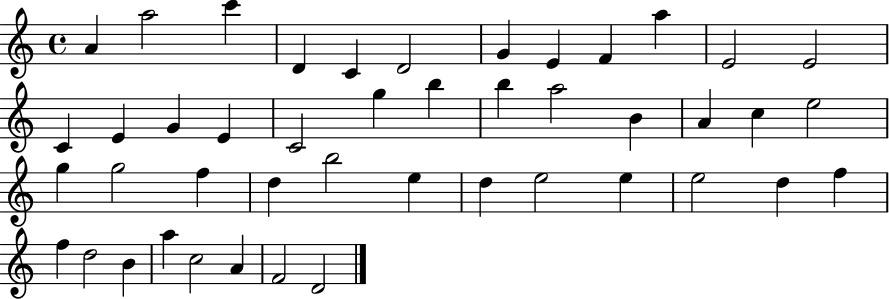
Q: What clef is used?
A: treble